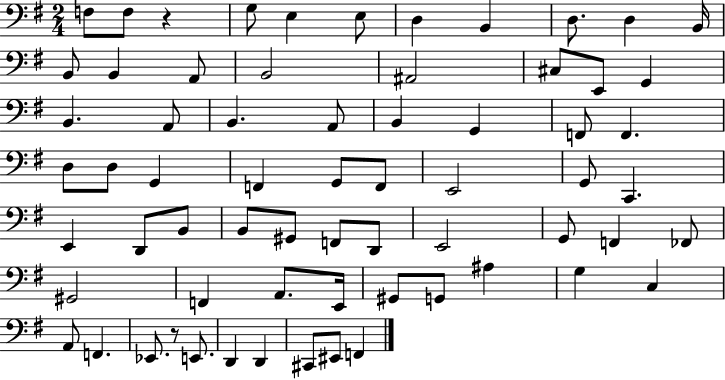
X:1
T:
M:2/4
L:1/8
K:G clef=bass
=F, =F, z2 | G, E,2 E, | D,2 B,,2 | D,3/2 D,2 B,,/2 |
B,, B,,2 A,, | B,,4 | ^A,,4 | ^C, E,, G,,2 |
B,,3 A,, | B,,3 A,, | B,,2 G,,2 | =F,, =F,,3 |
D, D, G,,2 | =F,,2 G,, =F,, | E,,4 | G,, C,,3 |
E,,2 D,, B,, | B,, ^G,, =F,, D,, | E,,4 | G,, =F,,2 _F,, |
^G,,4 | =F,,2 A,,3/2 E,,/2 | ^G,, =G,, ^A,2 | G,2 C,2 |
A,, =F,,3 | _E,,3/2 z =E,,3/2 | D,,2 D,,2 | ^C,, ^E,, =F,,2 |]